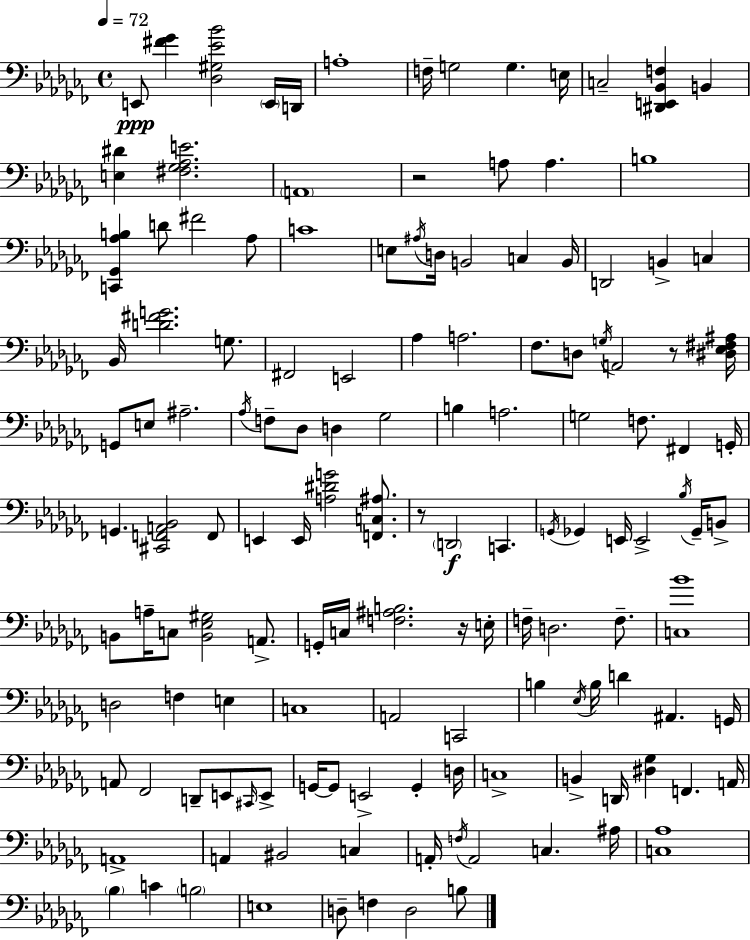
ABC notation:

X:1
T:
M:C
L:1/8
Q:1/4=72
K:Abm clef=bass
!ppp!=E,, [^FG]2 [D,^G,_EB]4 =E,,/2 =D,,/2 | .=A,8 | !tenuto!=F,/2 =G,4 =G,3 =E,/2 | !tenuto!=C,4 [^D,,=E,,B,,=F,]2 =B,,2 |
[=E,^D]2 [^F,G,A,=E]6 | =A,,8 | z4 =A, =A,3 | =B,8 |
[=C,,G,,A,=B,]2 =D ^F4 A, | =C8 | =E, {/^A,/2} =D,/2 =B,,4 =C,2 =B,,/2 | =D,,4 !accent!=B,,2 =C,2 |
B,,/2 [=D^F=G]6 =G,3/2 | ^F,,4 =E,,4 | A,2 =A,6 | F,3/2 =D, {/=G,/2} =A,,4 z [^D,E,^F,^A,]/2 |
=G,, =E, !tenuto!^A,6 | {/A,/2} !tenuto!=F, D, =D,2 G,4 | =B,2 =A,6 | =G,4 =F,3/2 ^F,,2 .=G,,/2 |
=G,,3 [^C,,=F,,=A,,B,,]4 =F,, | =E,,2 =E,,/2 [=A,^D=G]4 [=F,,=C,^A,]3/2 | z !f!=D,,4 =C,,3 | {/=G,,/2} _G,,2 =E,,/2 !accent!=E,,4 {/B,/2} !tenuto!_G,,/2 !accent!=B,, |
=B,, !tenuto!=A,/2 =C, [=B,,E,^G,]4 !accent!=A,,3/2 | .=G,,/2 =C,/2 [=F,^A,=B,]6 z/2 .=E,/2 | !tenuto!=F,/2 =D,6 !tenuto!=F,3/2 | [=C,B]8 |
=D,4 =F,2 =E,2 | =C,8 | =A,,4 =C,,4 | =B,2 {/E,/2} =B,/2 =D2 ^A,,3 =G,,/2 |
=A,, F,,4 !tenuto!=D,, =E,, {^C,,/2} !accent!=E,, | =G,,/2- =G,, !accent!=E,,4 .=G,,2 =D,/2 | !accent!=C,8 | !accent!=B,,2 =D,,/2 [^D,G,]2 =F,,3 =A,,/2 |
!accent!=A,,8 | =A,,2 ^B,,4 =C,2 | .=A,,/2 {/=F,/2} =A,,4 =C,3 ^A,/2 | [=C,A,]8 |
B,2 =C2 =B,4 | =E,8 | !tenuto!=D, =F,2 =D,4 =B, |]